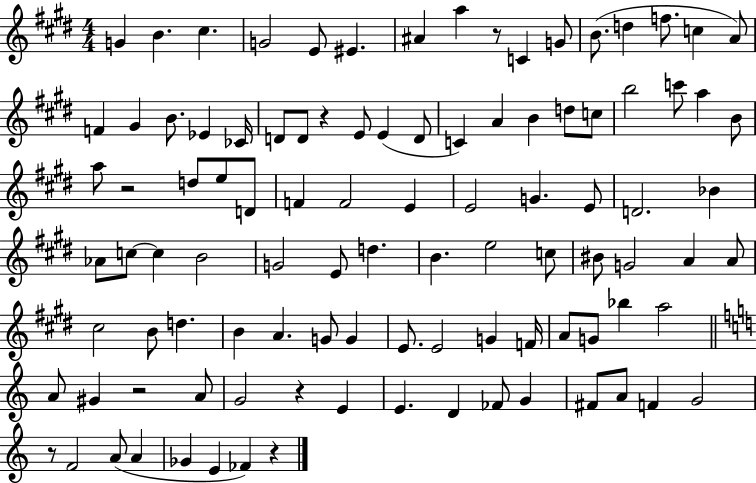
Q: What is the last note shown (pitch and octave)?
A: Fb4